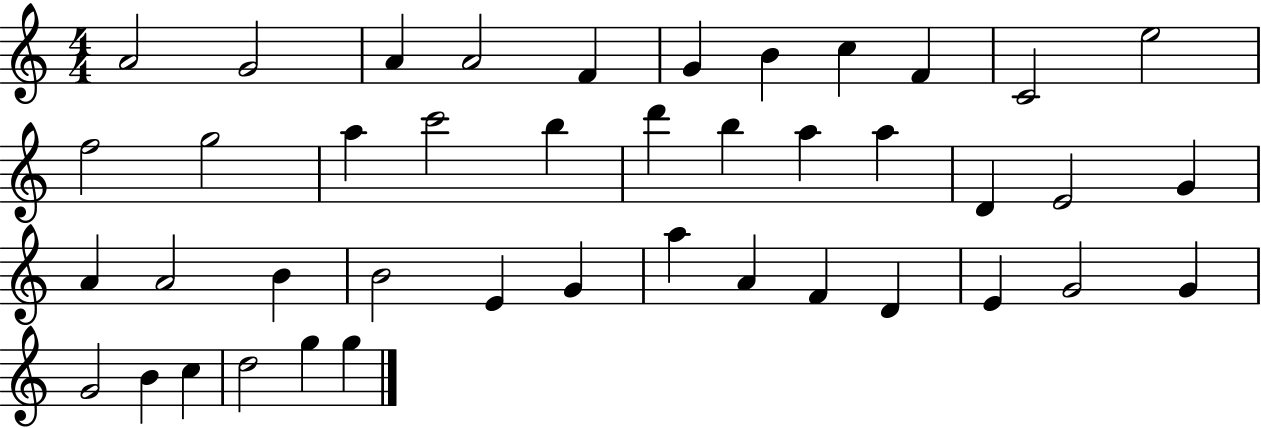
A4/h G4/h A4/q A4/h F4/q G4/q B4/q C5/q F4/q C4/h E5/h F5/h G5/h A5/q C6/h B5/q D6/q B5/q A5/q A5/q D4/q E4/h G4/q A4/q A4/h B4/q B4/h E4/q G4/q A5/q A4/q F4/q D4/q E4/q G4/h G4/q G4/h B4/q C5/q D5/h G5/q G5/q